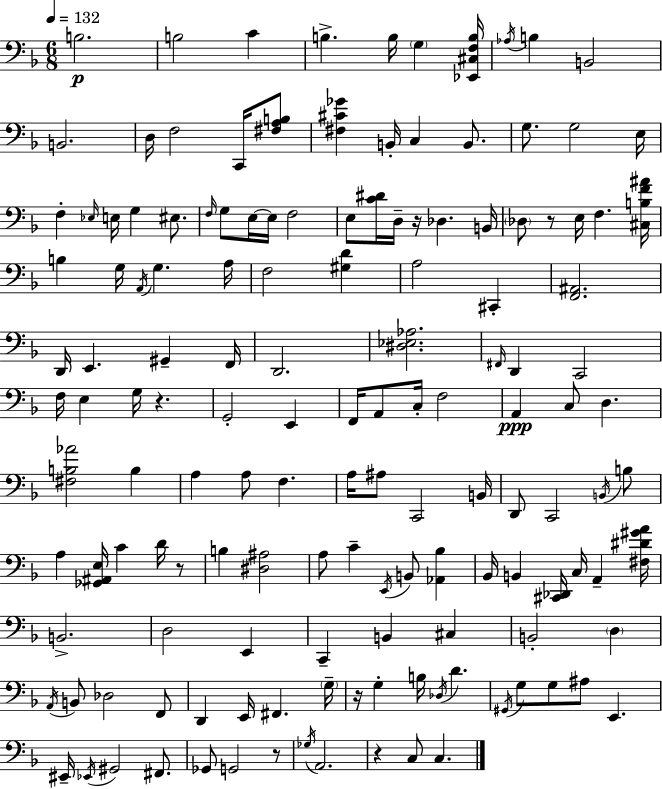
{
  \clef bass
  \numericTimeSignature
  \time 6/8
  \key d \minor
  \tempo 4 = 132
  b2.\p | b2 c'4 | b4.-> b16 \parenthesize g4 <ees, cis f b>16 | \acciaccatura { aes16 } b4 b,2 | \break b,2. | d16 f2 c,16 <fis a b>8 | <fis cis' ges'>4 b,16-. c4 b,8. | g8. g2 e16 | \break f4-. \grace { ees16 } e16 g4 eis8. | \grace { f16 } g8 e16~ e16 f2 | e8 <c' dis'>16 d16-- r16 des4. b,16 | \parenthesize des8 r8 e16 f4. <cis b f' ais'>16 | \break b4 g16 \acciaccatura { a,16 } g4. a16 | f2 <gis d'>4 | a2 cis,4-. | <f, ais,>2. | \break d,16 e,4. gis,4-- f,16 | d,2. | <dis ees aes>2. | \grace { fis,16 } d,4 c,2 | \break f16 e4 g16 r4. | g,2-. e,4 | f,16 a,8 c16-. f2 | a,4\ppp c8 d4. | \break <fis b aes'>2 b4 | a4 a8 f4. | a16 ais8 c,2 b,16 | d,8 c,2 \acciaccatura { b,16 } b8 | \break a4 <ges, ais, e>16 c'4 d'16 r8 | b4 <dis ais>2 | a8 c'4-- \acciaccatura { e,16 } b,8 <aes, bes>4 | bes,16 b,4 <cis, des,>16 c16 a,4-- <fis dis' gis' a'>16 | \break b,2.-> | d2 e,4 | c,4-- b,4 cis4 | b,2-. \parenthesize d4 | \break \acciaccatura { a,16 } b,8 des2 f,8 | d,4 e,16 fis,4. \parenthesize g16-- | r16 g4-. b16 \acciaccatura { des16 } d'4. | \acciaccatura { gis,16 } g8 g8 ais8 e,4. | \break eis,16-- \acciaccatura { ees,16 } gis,2 fis,8. | ges,8 g,2 r8 | \acciaccatura { ges16 } a,2. | r4 c8 c4. | \break \bar "|."
}